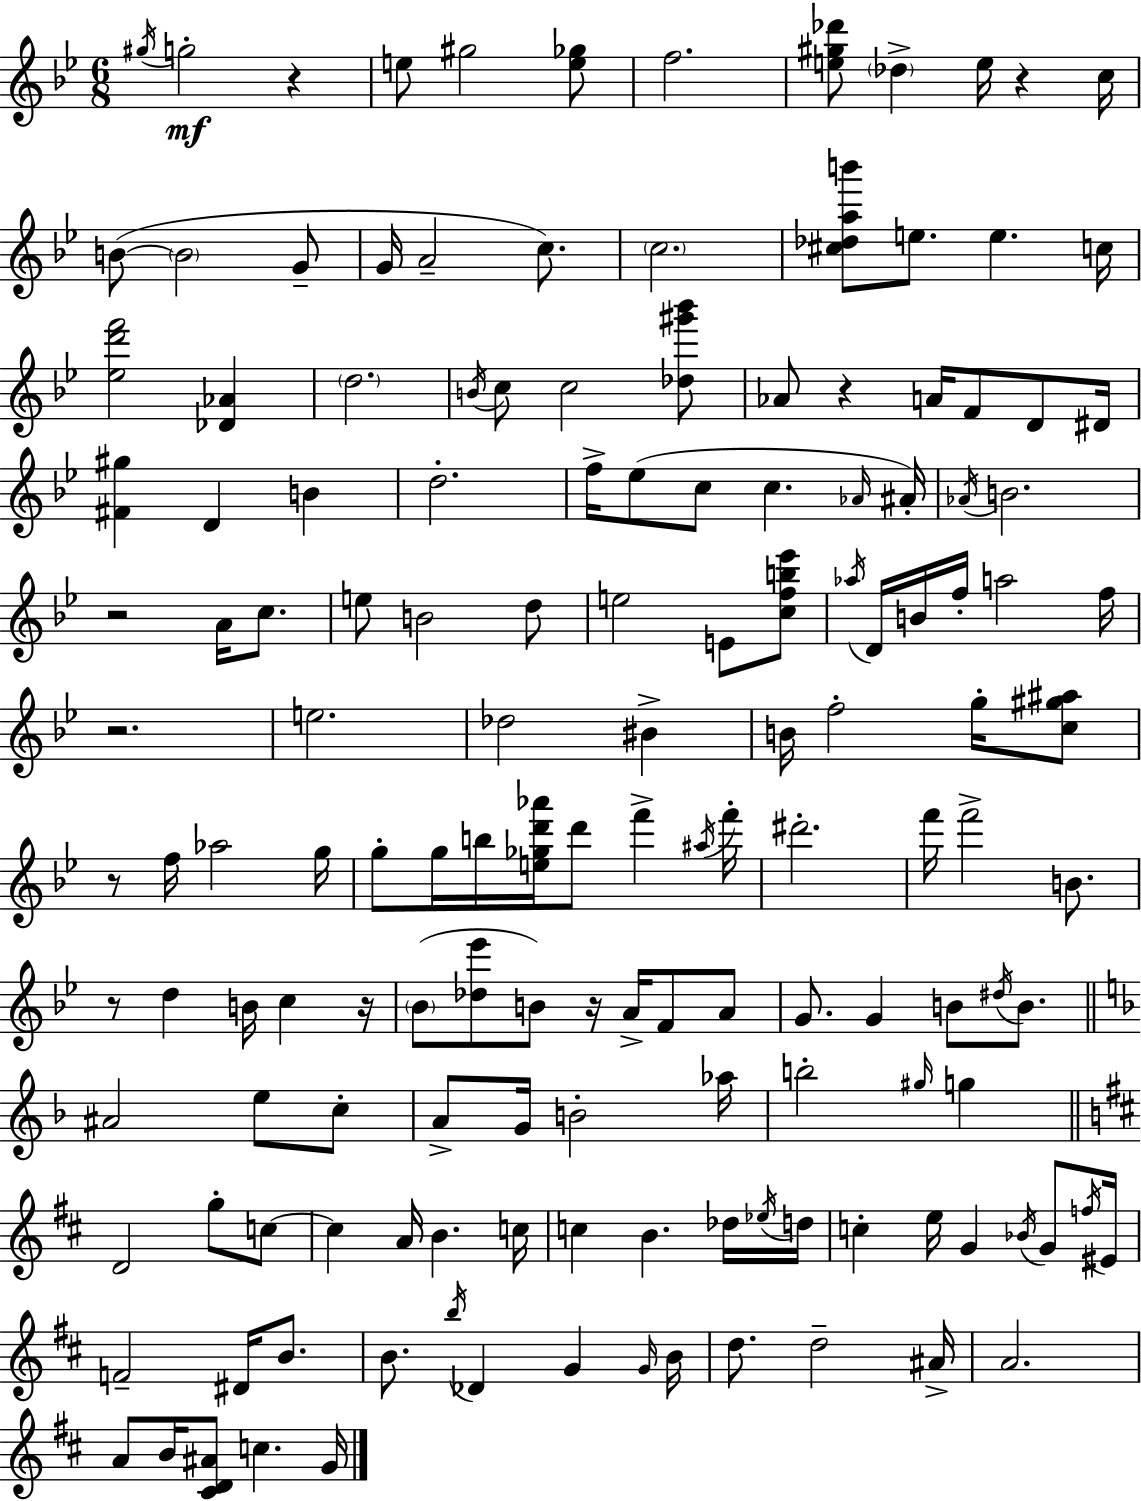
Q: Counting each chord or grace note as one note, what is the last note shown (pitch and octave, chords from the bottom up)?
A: G4